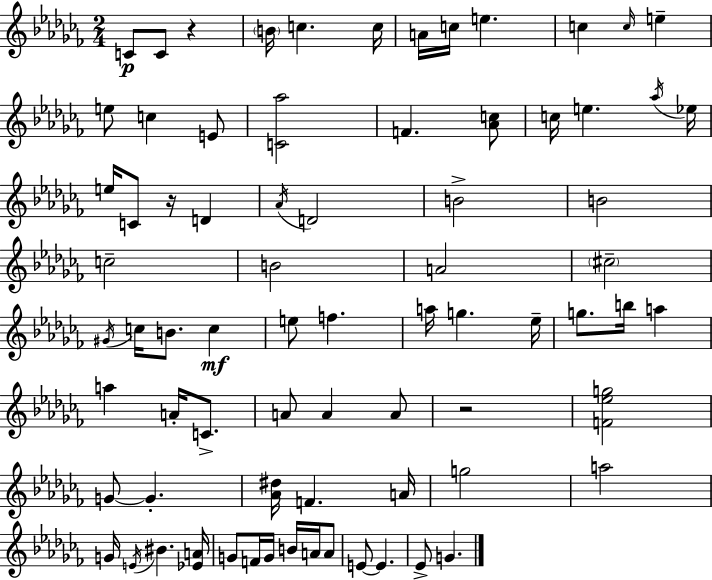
{
  \clef treble
  \numericTimeSignature
  \time 2/4
  \key aes \minor
  c'8\p c'8 r4 | \parenthesize b'16 c''4. c''16 | a'16 c''16 e''4. | c''4 \grace { c''16 } e''4-- | \break e''8 c''4 e'8 | <c' aes''>2 | f'4. <aes' c''>8 | c''16 e''4. \acciaccatura { aes''16 } ees''16 | \break e''16 c'8 r16 d'4 | \acciaccatura { aes'16 } d'2 | b'2-> | b'2 | \break c''2-- | b'2 | a'2 | \parenthesize cis''2-- | \break \acciaccatura { gis'16 } c''16 b'8. c''4\mf | e''8 f''4. | a''16 g''4. ees''16-- | g''8. b''16 a''4 | \break a''4 a'16-. c'8.-> | a'8 a'4 a'8 | r2 | <f' ees'' g''>2 | \break g'8~ g'4.-. | <aes' dis''>16 f'4. a'16 | g''2 | a''2 | \break g'16 \acciaccatura { e'16 } bis'4. <ees' a'>16 | g'8 f'16 g'16 b'16 a'16 a'8 | e'8~ e'4. | ees'8-> g'4. | \break \bar "|."
}